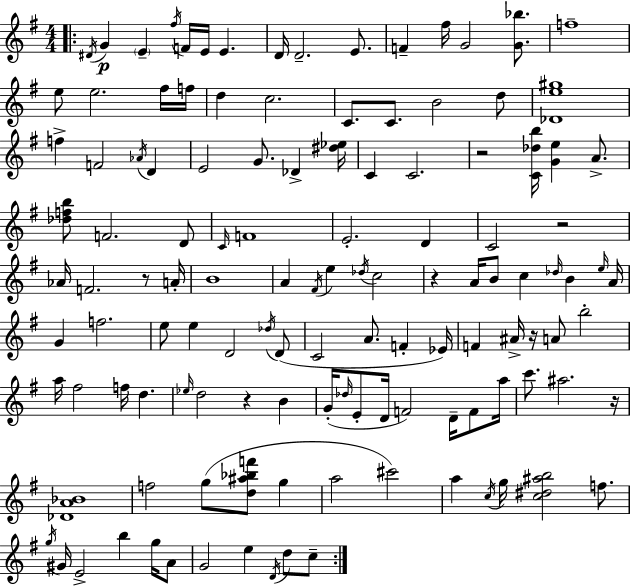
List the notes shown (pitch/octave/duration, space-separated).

{D#4/s} G4/q E4/q {F#5/s} F4/s E4/s E4/q. D4/s D4/h. E4/e. F4/q F#5/s G4/h [G4,Bb5]/e. F5/w E5/e E5/h. F#5/s F5/s D5/q C5/h. C4/e. C4/e. B4/h D5/e [Db4,E5,G#5]/w F5/q F4/h {Ab4/s} D4/q E4/h G4/e. Db4/q [D#5,Eb5]/s C4/q C4/h. R/h [C4,Db5,B5]/s [G4,E5]/q A4/e. [Db5,F5,B5]/e F4/h. D4/e {C4/s} F4/w E4/h. D4/q C4/h R/h Ab4/s F4/h. R/e A4/s B4/w A4/q {F#4/s} E5/q {Db5/s} C5/h R/q A4/s B4/e C5/q {Db5/s} B4/q {E5/s} A4/s G4/q F5/h. E5/e E5/q D4/h {Db5/s} D4/e C4/h A4/e. F4/q Eb4/s F4/q A#4/s R/s A4/e B5/h A5/s F#5/h F5/s D5/q. {Eb5/s} D5/h R/q B4/q G4/s {Db5/s} E4/e D4/s F4/h D4/s F4/e A5/s C6/e. A#5/h. R/s [Db4,A4,Bb4]/w F5/h G5/e [D5,A#5,Bb5,F6]/e G5/q A5/h C#6/h A5/q {C5/s} G5/s [C5,D#5,A#5,B5]/h F5/e. {G5/s} G#4/s E4/h B5/q G5/s A4/e G4/h E5/q {D4/s} D5/e C5/e